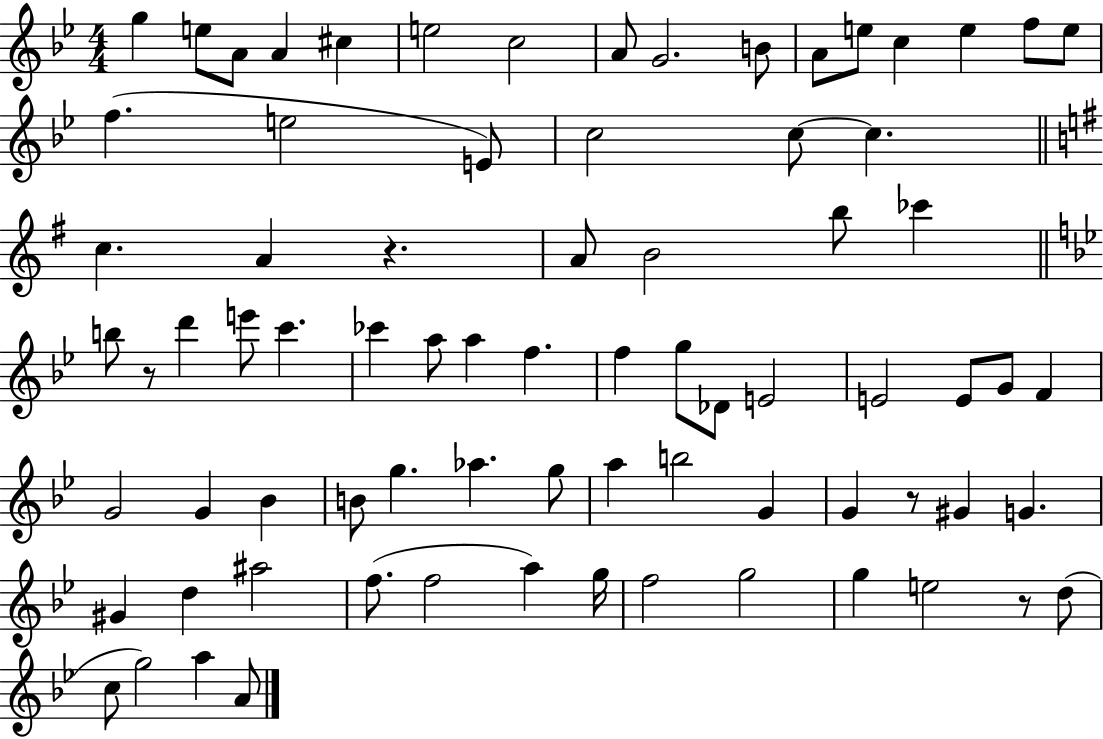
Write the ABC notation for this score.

X:1
T:
M:4/4
L:1/8
K:Bb
g2 =e A A2 ^c2 | =e4 c4 | A G6 =B | A =e c2 =e2 f =e |
(f3 =e4 =E) | c4 c- c3 ||
K:G
c3 A2 z3 | A B4 b _c'2 ||
K:Bb
=b z d'2 =e' c'3 | _c'2 a a2 f3 | f2 g _D =E4 | =E4 =E G F2 |
G4 G2 B2 | =B g3 _a3 g | a2 =b4 G2 | G2 z ^G2 =G3 |
^G2 d2 ^a4 | (f3/2 f4 a2) g/2 | f4 g4 | g2 =e4 z (d |
c g4) a2 A |]